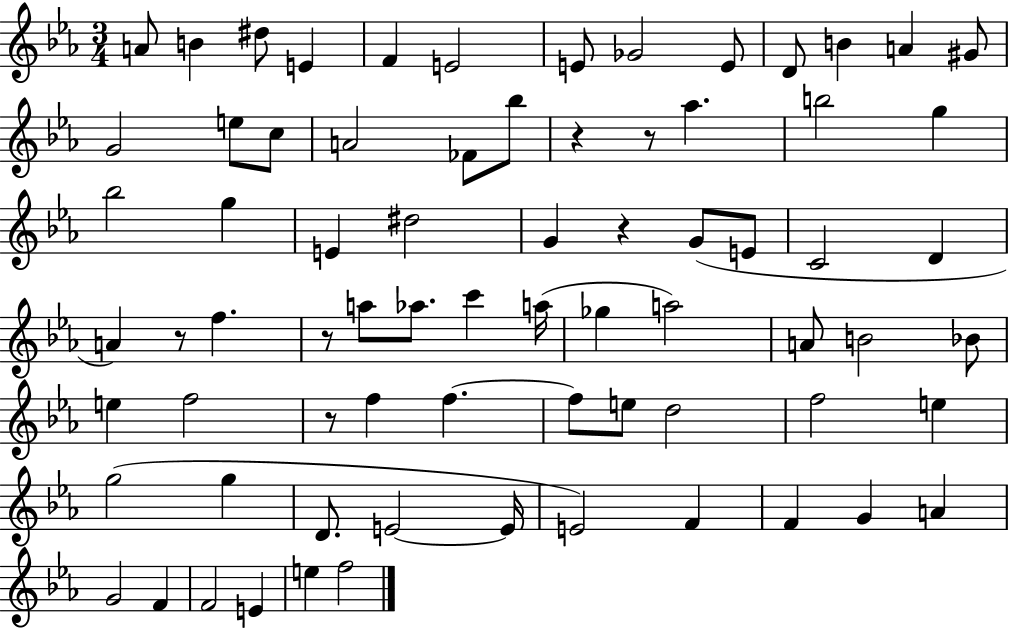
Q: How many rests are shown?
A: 6